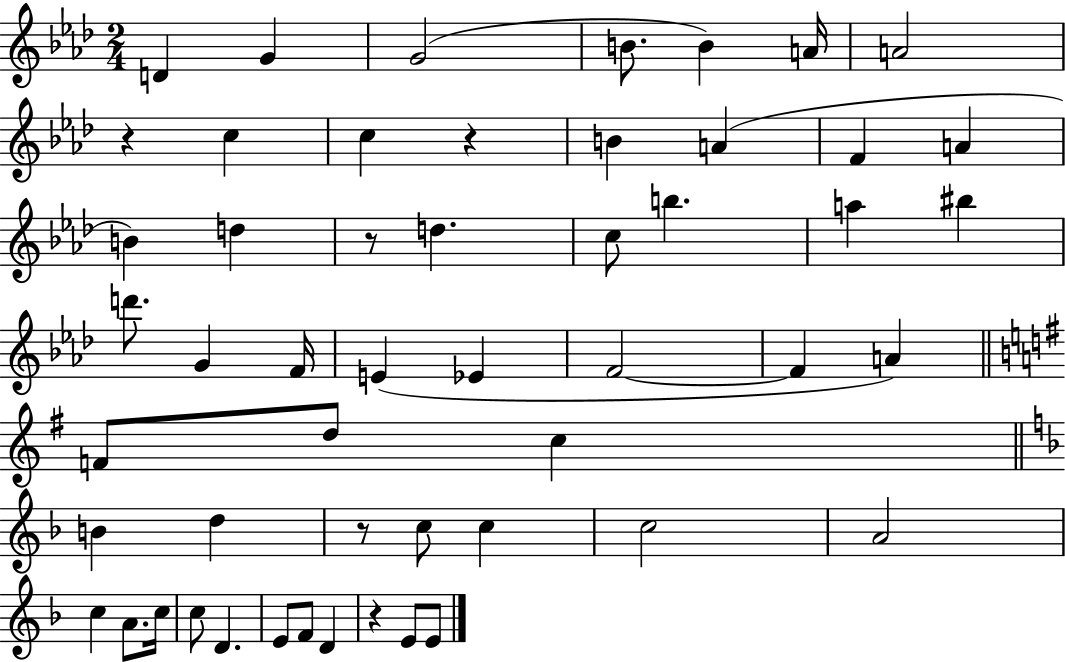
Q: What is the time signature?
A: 2/4